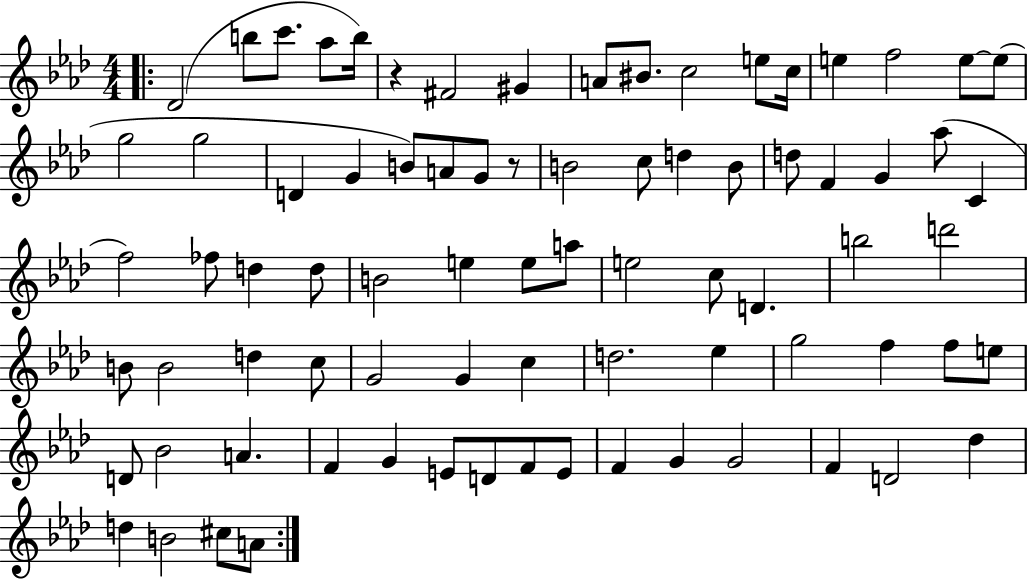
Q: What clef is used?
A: treble